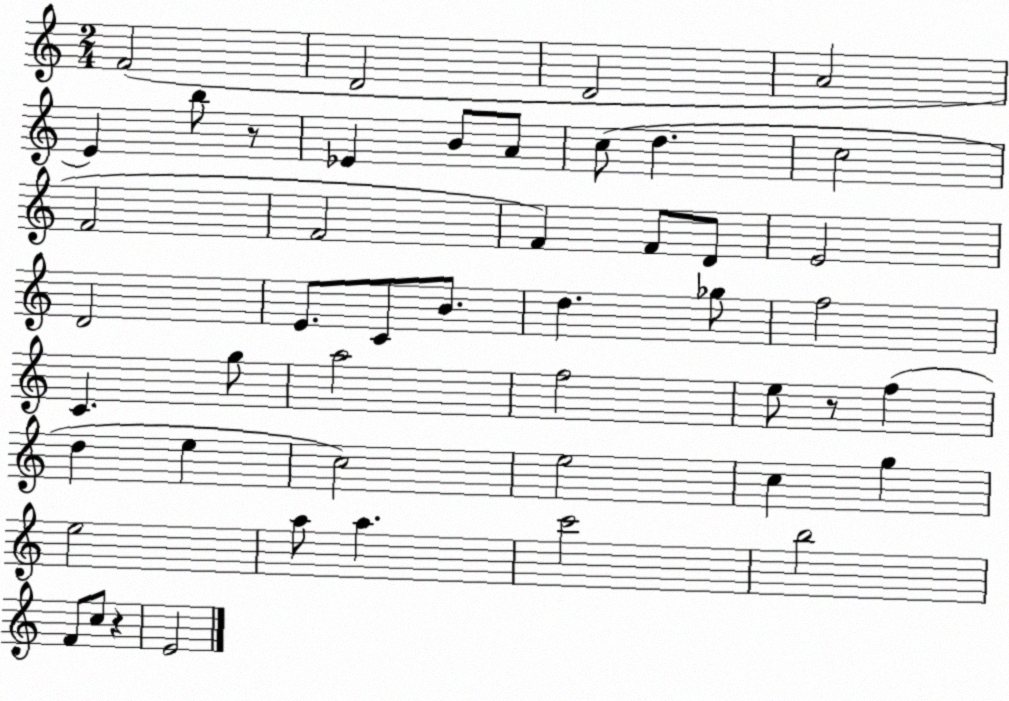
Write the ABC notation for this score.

X:1
T:
M:2/4
L:1/8
K:C
(F4 | D4 | D4 | A4 |
E2) b z | _E2 B A | (c d3 | c4 |
F4 | F4 | F2) F D | E4 |
D4 | E3/2 C B3/2 | d3 _g | f4 |
C3 g | a4 | f4 | e z (f2 |
d2 e2 | c4) | e4 | c2 g2 |
e4 | a a3 | c'4 | b4 |
F c z2 | E4 |]